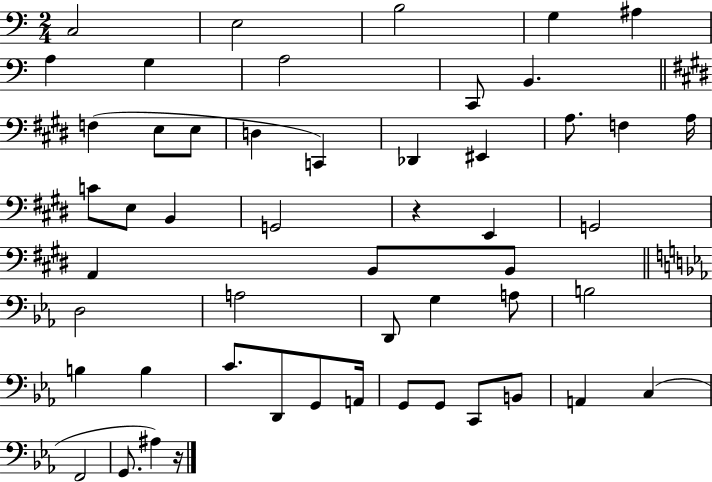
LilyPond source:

{
  \clef bass
  \numericTimeSignature
  \time 2/4
  \key c \major
  c2 | e2 | b2 | g4 ais4 | \break a4 g4 | a2 | c,8 b,4. | \bar "||" \break \key e \major f4( e8 e8 | d4 c,4) | des,4 eis,4 | a8. f4 a16 | \break c'8 e8 b,4 | g,2 | r4 e,4 | g,2 | \break a,4 b,8 b,8 | \bar "||" \break \key c \minor d2 | a2 | d,8 g4 a8 | b2 | \break b4 b4 | c'8. d,8 g,8 a,16 | g,8 g,8 c,8 b,8 | a,4 c4( | \break f,2 | g,8. ais4) r16 | \bar "|."
}